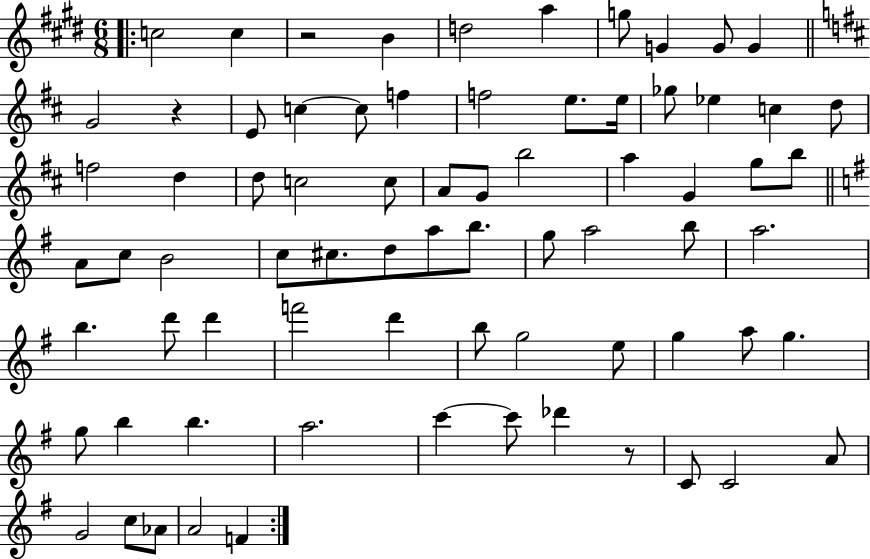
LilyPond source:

{
  \clef treble
  \numericTimeSignature
  \time 6/8
  \key e \major
  \repeat volta 2 { \bar ".|:" c''2 c''4 | r2 b'4 | d''2 a''4 | g''8 g'4 g'8 g'4 | \break \bar "||" \break \key d \major g'2 r4 | e'8 c''4~ c''8 f''4 | f''2 e''8. e''16 | ges''8 ees''4 c''4 d''8 | \break f''2 d''4 | d''8 c''2 c''8 | a'8 g'8 b''2 | a''4 g'4 g''8 b''8 | \break \bar "||" \break \key g \major a'8 c''8 b'2 | c''8 cis''8. d''8 a''8 b''8. | g''8 a''2 b''8 | a''2. | \break b''4. d'''8 d'''4 | f'''2 d'''4 | b''8 g''2 e''8 | g''4 a''8 g''4. | \break g''8 b''4 b''4. | a''2. | c'''4~ c'''8 des'''4 r8 | c'8 c'2 a'8 | \break g'2 c''8 aes'8 | a'2 f'4 | }
}